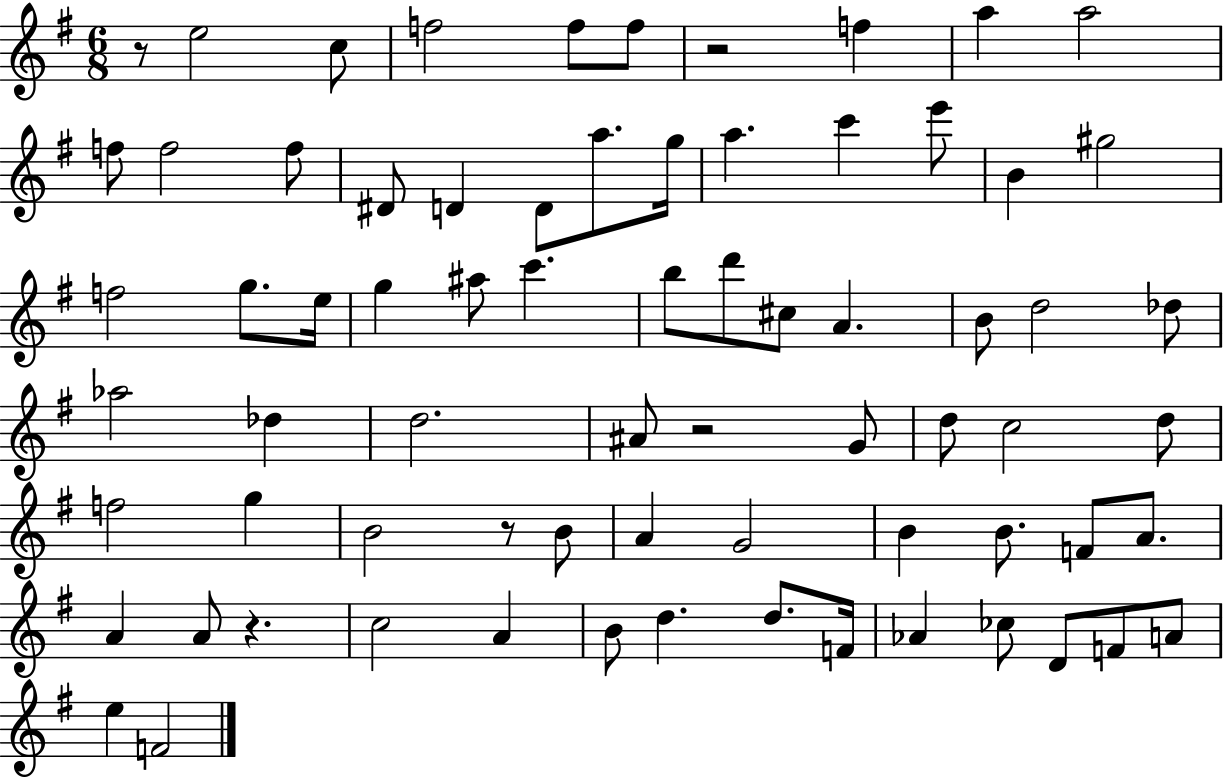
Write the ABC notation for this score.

X:1
T:
M:6/8
L:1/8
K:G
z e4 c | =f4 =f =f | z4 =f2 | a2 a4 |
=f =f4 =f | ^D =D2 =D a3/2 g/2 | a3 c'2 e' | B2 ^g4 |
=f4 g3/2 e/2 | g2 ^a c'3 | b d' ^c A3 | B d4 _d |
_a4 _d2 | d6 | ^A z4 G | d c4 d |
=f4 g2 | B4 z B | A2 G4 | B2 B3/2 =F A3/2 |
A2 A z3 | c4 A2 | B d3 d3/2 =F/2 | _A2 _c D =F =A |
e2 =F4 |]